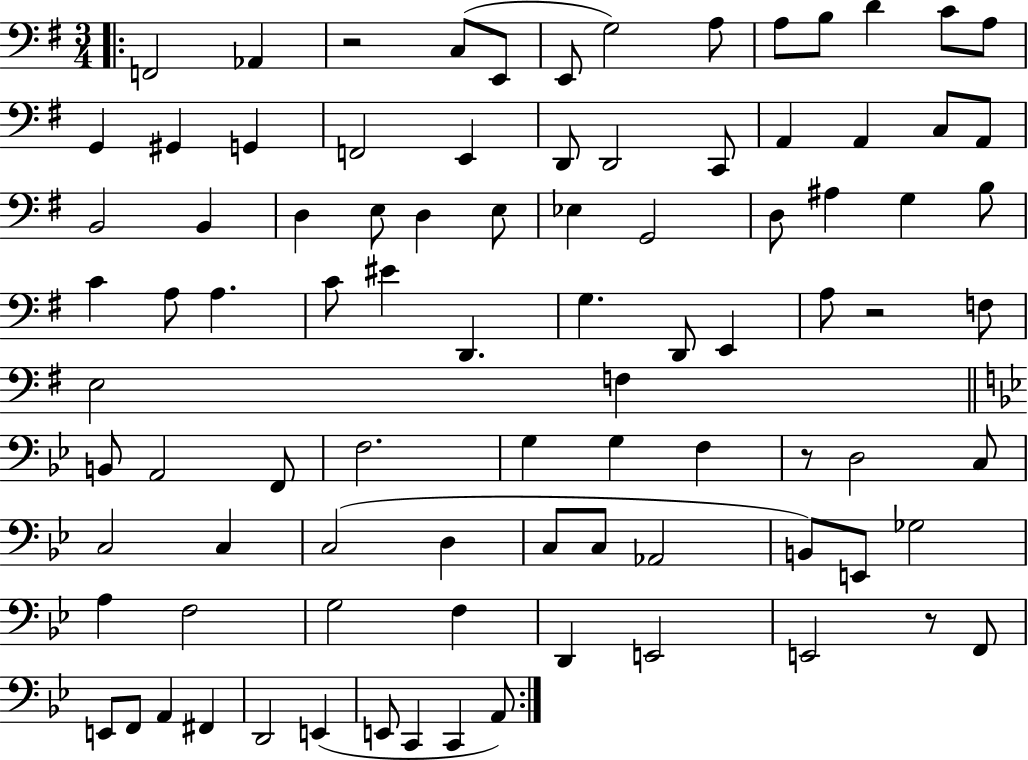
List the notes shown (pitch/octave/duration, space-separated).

F2/h Ab2/q R/h C3/e E2/e E2/e G3/h A3/e A3/e B3/e D4/q C4/e A3/e G2/q G#2/q G2/q F2/h E2/q D2/e D2/h C2/e A2/q A2/q C3/e A2/e B2/h B2/q D3/q E3/e D3/q E3/e Eb3/q G2/h D3/e A#3/q G3/q B3/e C4/q A3/e A3/q. C4/e E#4/q D2/q. G3/q. D2/e E2/q A3/e R/h F3/e E3/h F3/q B2/e A2/h F2/e F3/h. G3/q G3/q F3/q R/e D3/h C3/e C3/h C3/q C3/h D3/q C3/e C3/e Ab2/h B2/e E2/e Gb3/h A3/q F3/h G3/h F3/q D2/q E2/h E2/h R/e F2/e E2/e F2/e A2/q F#2/q D2/h E2/q E2/e C2/q C2/q A2/e